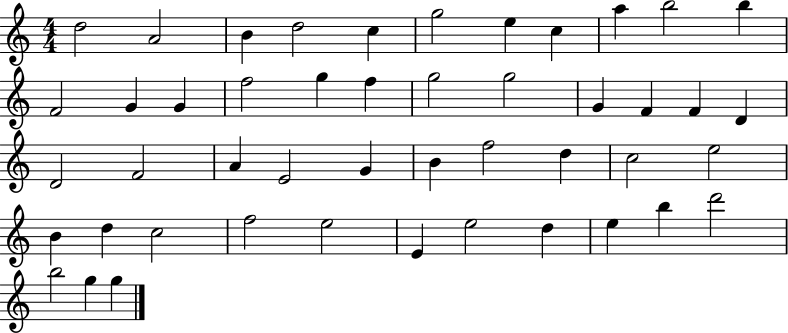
{
  \clef treble
  \numericTimeSignature
  \time 4/4
  \key c \major
  d''2 a'2 | b'4 d''2 c''4 | g''2 e''4 c''4 | a''4 b''2 b''4 | \break f'2 g'4 g'4 | f''2 g''4 f''4 | g''2 g''2 | g'4 f'4 f'4 d'4 | \break d'2 f'2 | a'4 e'2 g'4 | b'4 f''2 d''4 | c''2 e''2 | \break b'4 d''4 c''2 | f''2 e''2 | e'4 e''2 d''4 | e''4 b''4 d'''2 | \break b''2 g''4 g''4 | \bar "|."
}